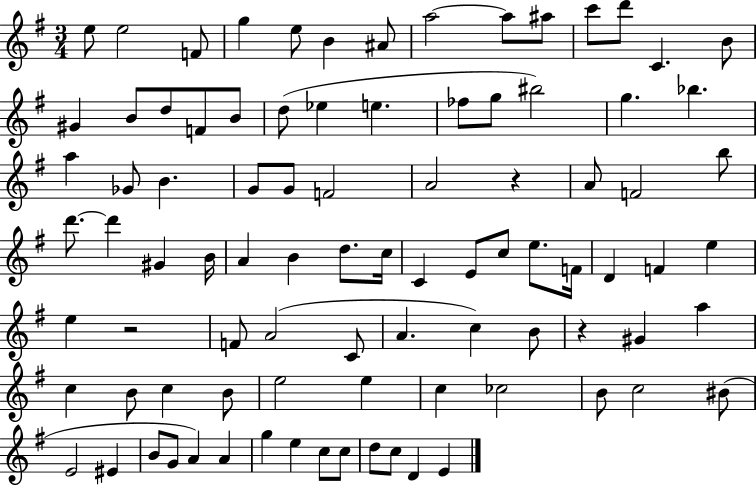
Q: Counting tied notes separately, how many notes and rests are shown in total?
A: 90